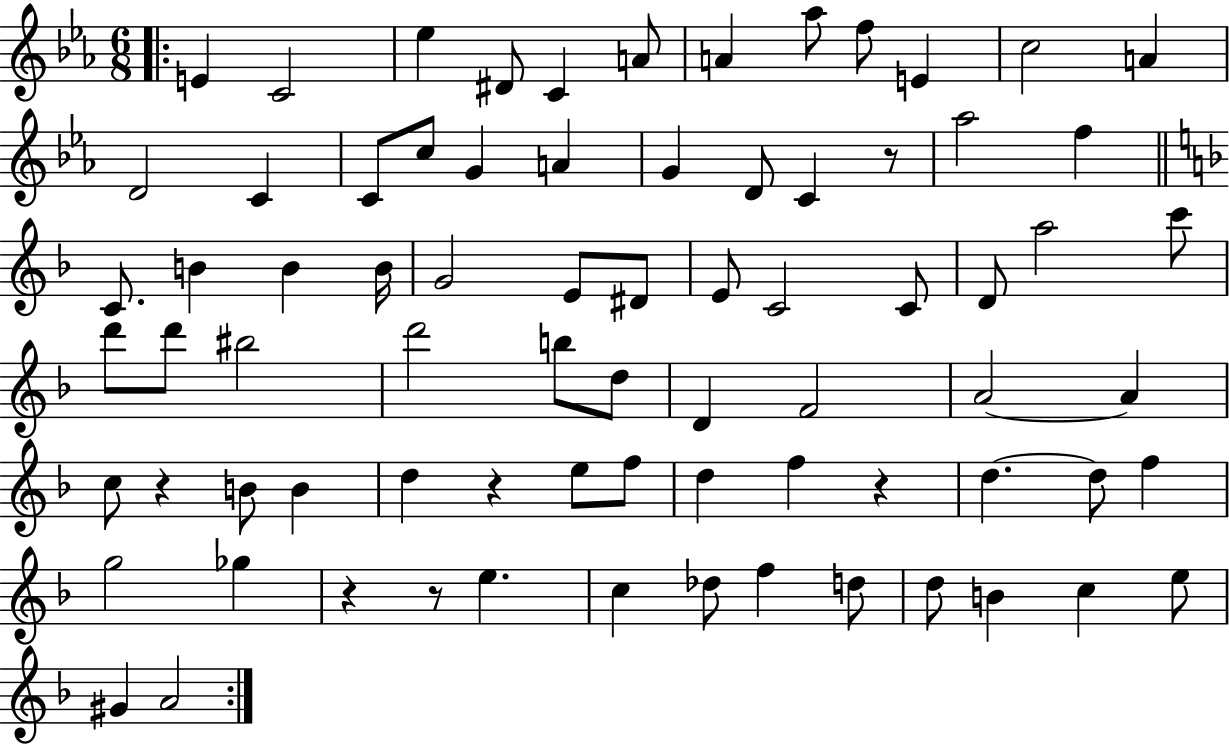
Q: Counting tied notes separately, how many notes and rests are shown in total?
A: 76